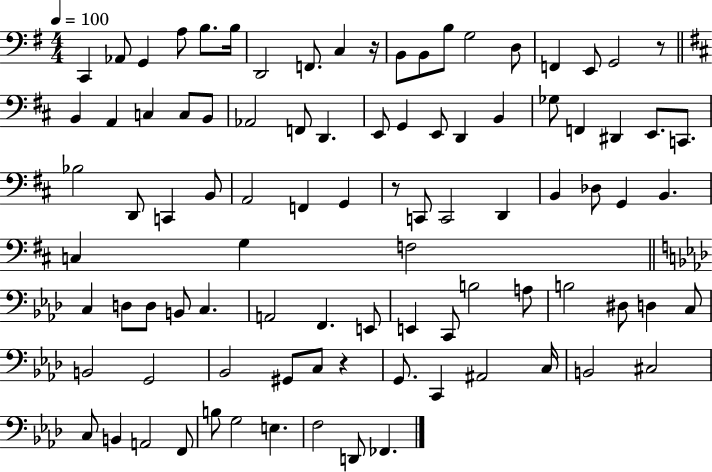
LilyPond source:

{
  \clef bass
  \numericTimeSignature
  \time 4/4
  \key g \major
  \tempo 4 = 100
  c,4 aes,8 g,4 a8 b8. b16 | d,2 f,8. c4 r16 | b,8 b,8 b8 g2 d8 | f,4 e,8 g,2 r8 | \break \bar "||" \break \key d \major b,4 a,4 c4 c8 b,8 | aes,2 f,8 d,4. | e,8 g,4 e,8 d,4 b,4 | ges8 f,4 dis,4 e,8. c,8. | \break bes2 d,8 c,4 b,8 | a,2 f,4 g,4 | r8 c,8 c,2 d,4 | b,4 des8 g,4 b,4. | \break c4 g4 f2 | \bar "||" \break \key aes \major c4 d8 d8 b,8 c4. | a,2 f,4. e,8 | e,4 c,8 b2 a8 | b2 dis8 d4 c8 | \break b,2 g,2 | bes,2 gis,8 c8 r4 | g,8. c,4 ais,2 c16 | b,2 cis2 | \break c8 b,4 a,2 f,8 | b8 g2 e4. | f2 d,8 fes,4. | \bar "|."
}